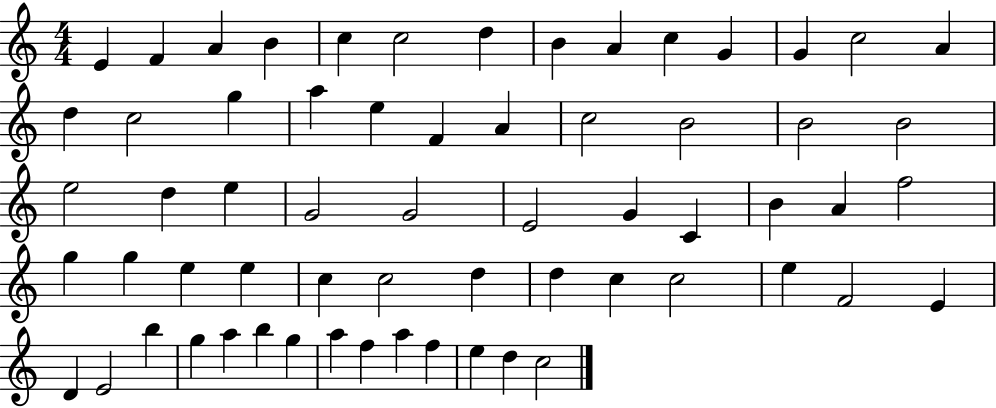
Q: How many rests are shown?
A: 0